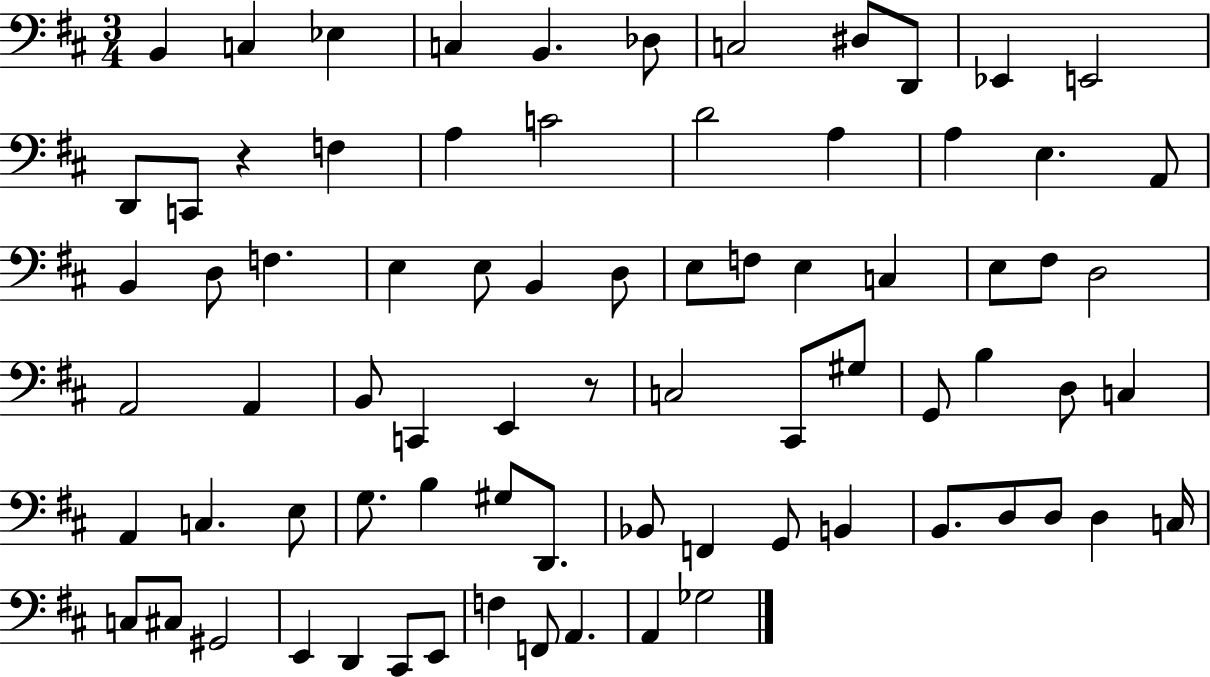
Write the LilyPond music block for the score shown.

{
  \clef bass
  \numericTimeSignature
  \time 3/4
  \key d \major
  b,4 c4 ees4 | c4 b,4. des8 | c2 dis8 d,8 | ees,4 e,2 | \break d,8 c,8 r4 f4 | a4 c'2 | d'2 a4 | a4 e4. a,8 | \break b,4 d8 f4. | e4 e8 b,4 d8 | e8 f8 e4 c4 | e8 fis8 d2 | \break a,2 a,4 | b,8 c,4 e,4 r8 | c2 cis,8 gis8 | g,8 b4 d8 c4 | \break a,4 c4. e8 | g8. b4 gis8 d,8. | bes,8 f,4 g,8 b,4 | b,8. d8 d8 d4 c16 | \break c8 cis8 gis,2 | e,4 d,4 cis,8 e,8 | f4 f,8 a,4. | a,4 ges2 | \break \bar "|."
}